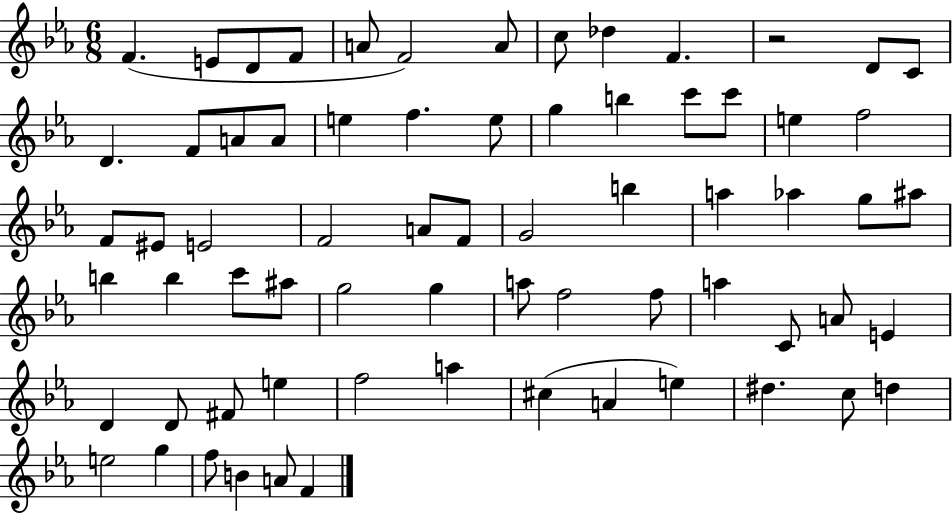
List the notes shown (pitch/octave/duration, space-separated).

F4/q. E4/e D4/e F4/e A4/e F4/h A4/e C5/e Db5/q F4/q. R/h D4/e C4/e D4/q. F4/e A4/e A4/e E5/q F5/q. E5/e G5/q B5/q C6/e C6/e E5/q F5/h F4/e E#4/e E4/h F4/h A4/e F4/e G4/h B5/q A5/q Ab5/q G5/e A#5/e B5/q B5/q C6/e A#5/e G5/h G5/q A5/e F5/h F5/e A5/q C4/e A4/e E4/q D4/q D4/e F#4/e E5/q F5/h A5/q C#5/q A4/q E5/q D#5/q. C5/e D5/q E5/h G5/q F5/e B4/q A4/e F4/q